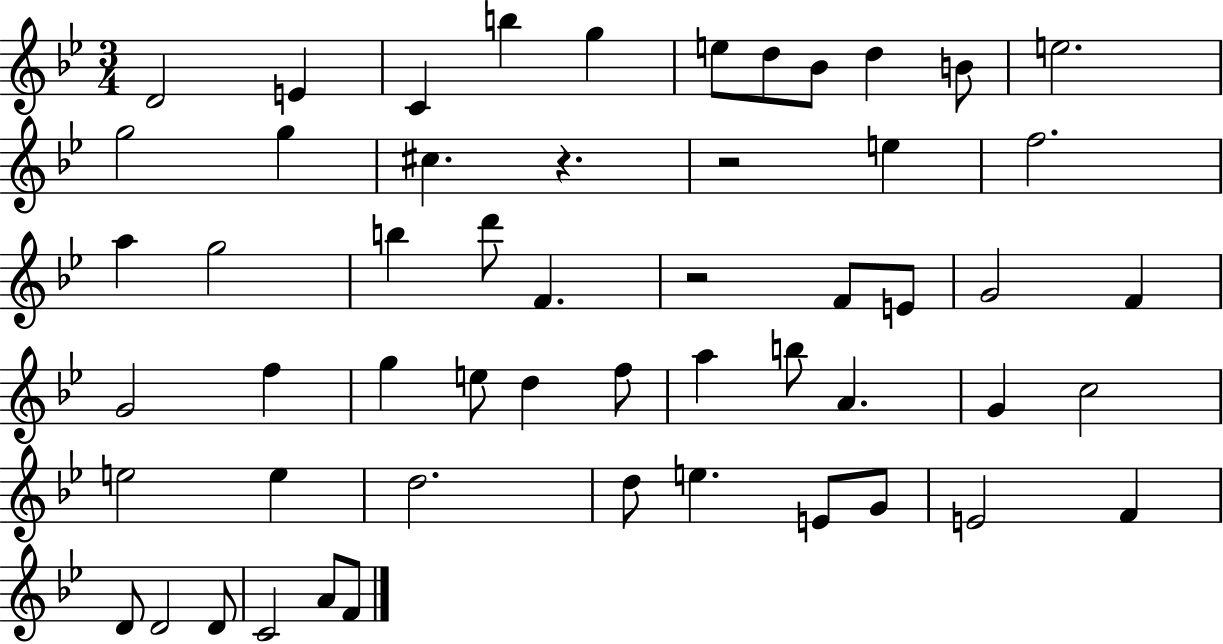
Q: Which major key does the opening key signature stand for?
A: Bb major